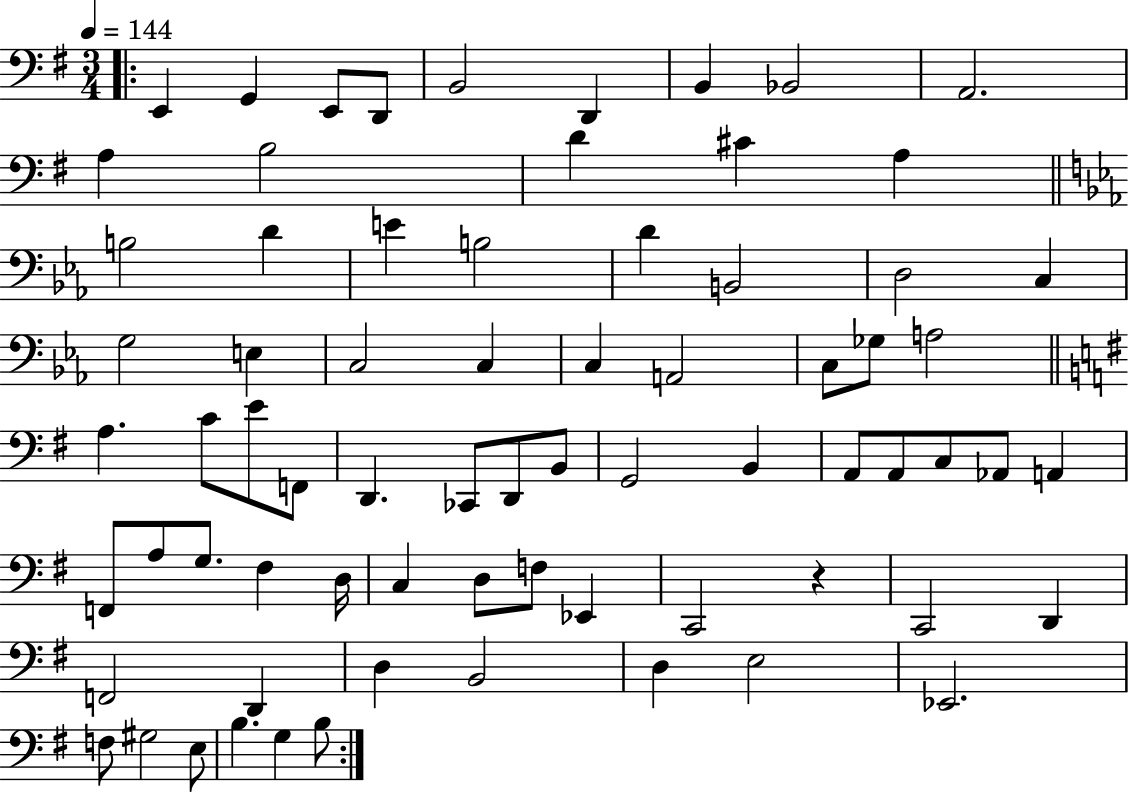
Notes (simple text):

E2/q G2/q E2/e D2/e B2/h D2/q B2/q Bb2/h A2/h. A3/q B3/h D4/q C#4/q A3/q B3/h D4/q E4/q B3/h D4/q B2/h D3/h C3/q G3/h E3/q C3/h C3/q C3/q A2/h C3/e Gb3/e A3/h A3/q. C4/e E4/e F2/e D2/q. Cb2/e D2/e B2/e G2/h B2/q A2/e A2/e C3/e Ab2/e A2/q F2/e A3/e G3/e. F#3/q D3/s C3/q D3/e F3/e Eb2/q C2/h R/q C2/h D2/q F2/h D2/q D3/q B2/h D3/q E3/h Eb2/h. F3/e G#3/h E3/e B3/q. G3/q B3/e